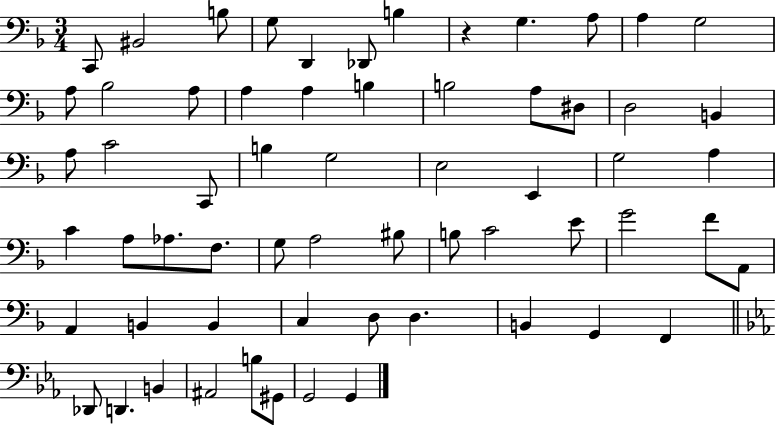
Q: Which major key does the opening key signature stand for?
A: F major